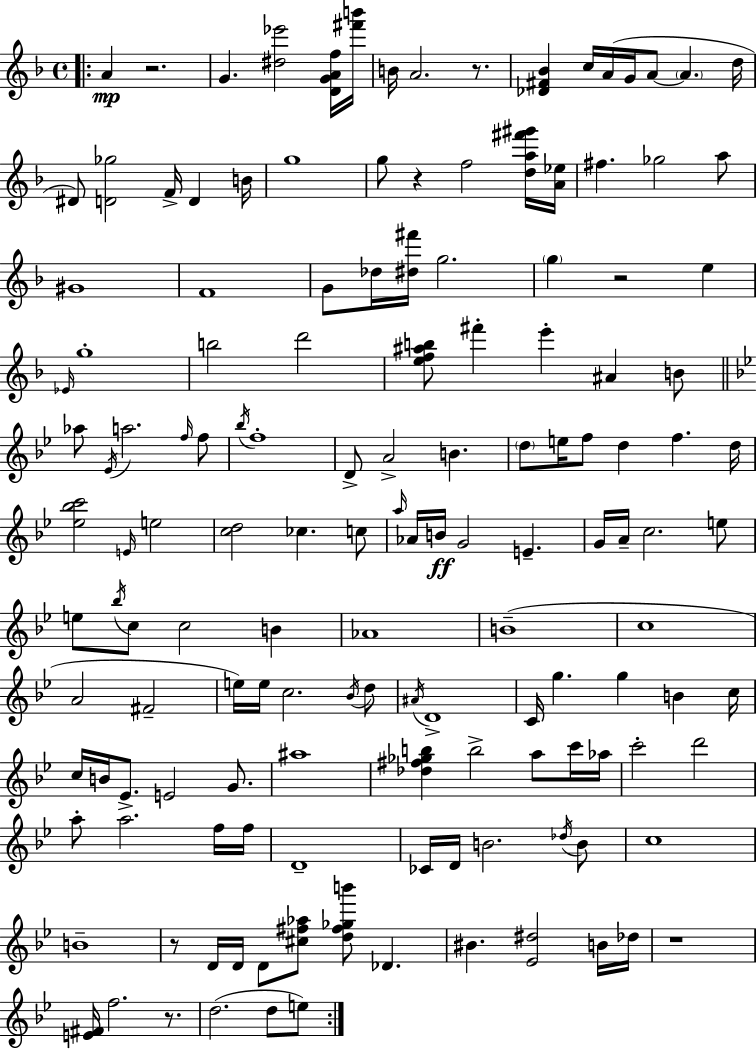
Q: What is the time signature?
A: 4/4